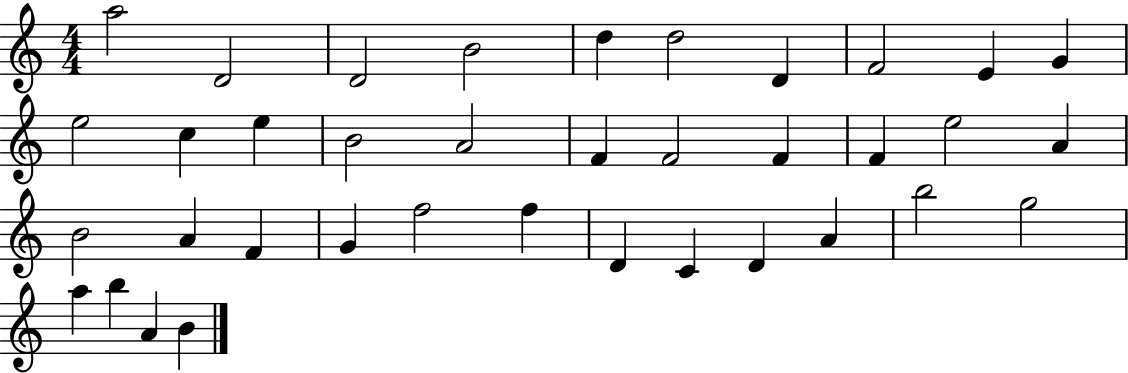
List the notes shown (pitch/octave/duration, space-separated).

A5/h D4/h D4/h B4/h D5/q D5/h D4/q F4/h E4/q G4/q E5/h C5/q E5/q B4/h A4/h F4/q F4/h F4/q F4/q E5/h A4/q B4/h A4/q F4/q G4/q F5/h F5/q D4/q C4/q D4/q A4/q B5/h G5/h A5/q B5/q A4/q B4/q